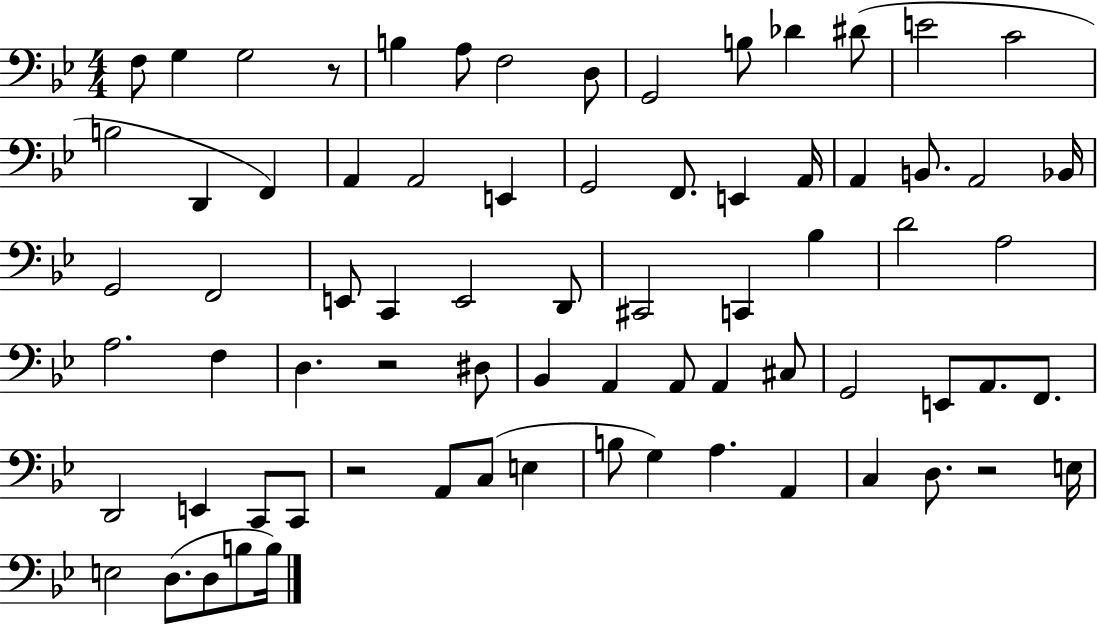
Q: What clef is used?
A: bass